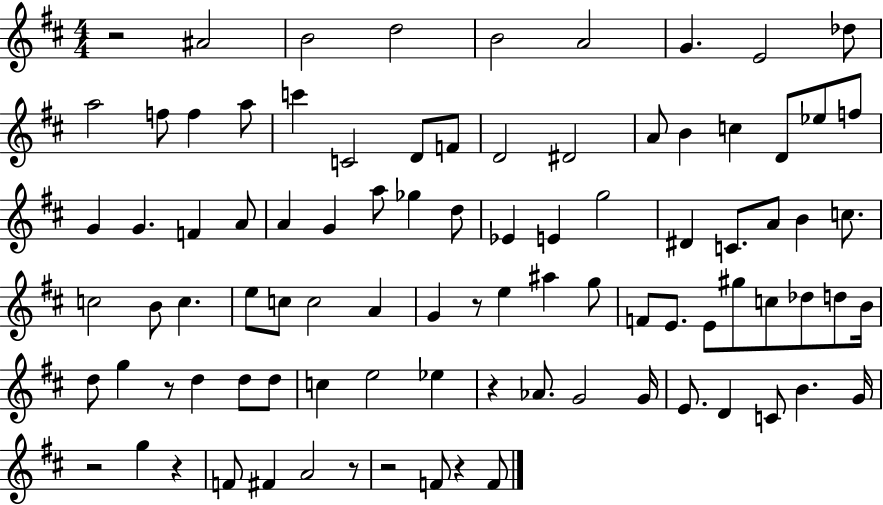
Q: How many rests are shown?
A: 9